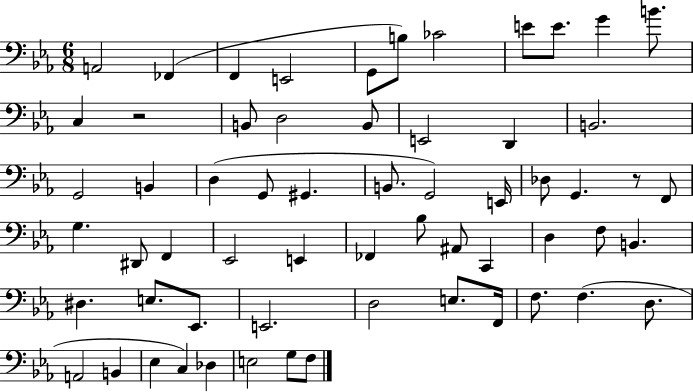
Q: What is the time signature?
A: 6/8